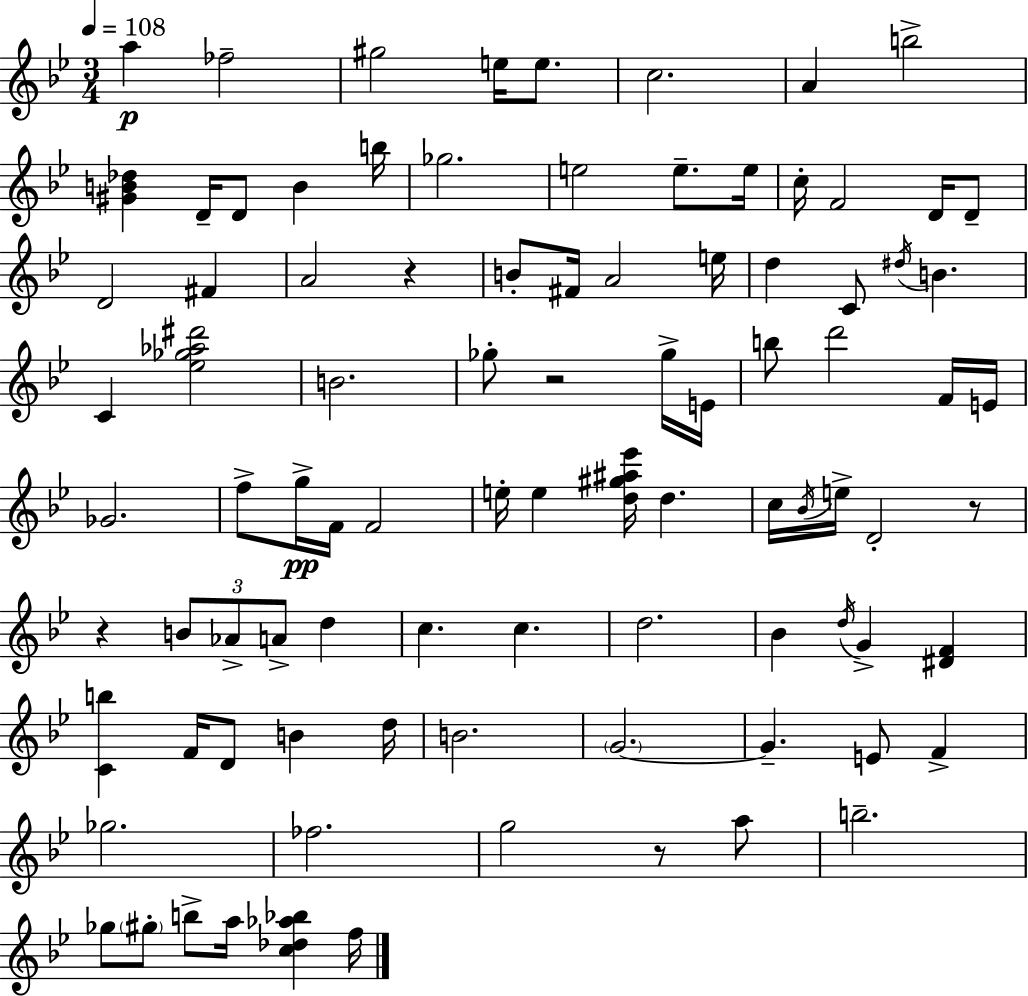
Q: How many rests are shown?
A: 5